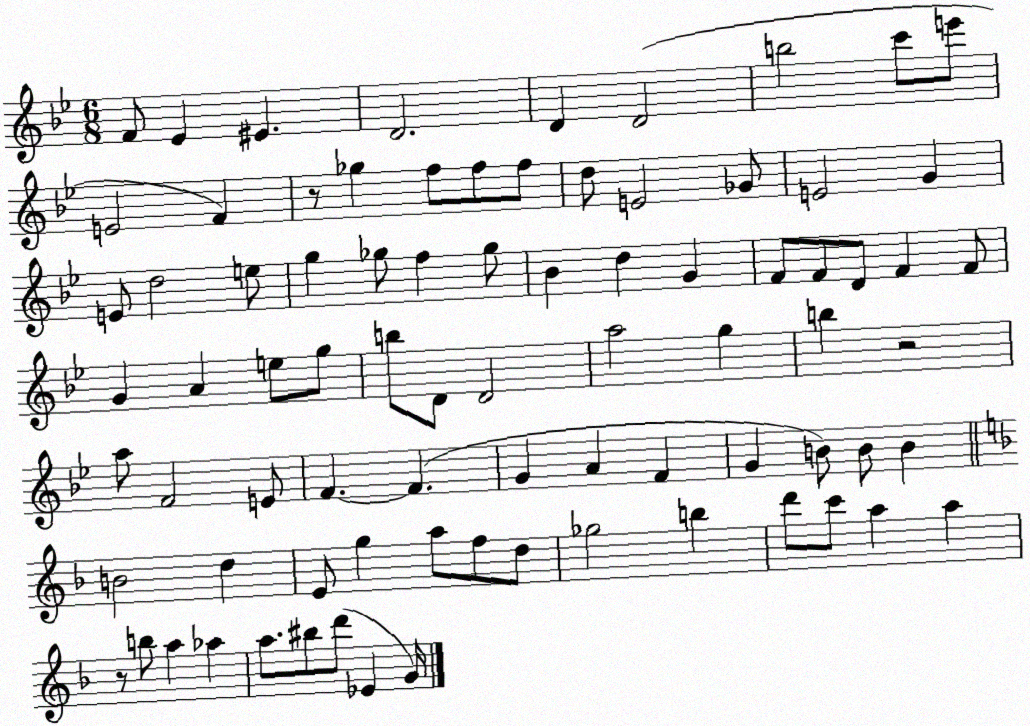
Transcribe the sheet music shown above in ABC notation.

X:1
T:
M:6/8
L:1/8
K:Bb
F E2 ^E3 | D6 | D2 (D4 | =b4 c' =e' |
=E4 F2) | z _g2 f f f | d =E4 _G | =E4 G2 |
=E d4 =e | g2 _g f2 _g | B2 d2 G2 | F F D F2 F |
G2 A2 =e g | =b D D4 | a4 g2 | =b2 z4 |
a F4 =E | F3- (F3 | G2 A2 F2 | G2 =B) =B =B2 ||
K:Dm
=B4 d2 | E g2 a f d | _g4 =b2 | d' c' a2 a2 |
z =b a2 _a2 | a3/2 ^b (d' _E2 G/2) |]